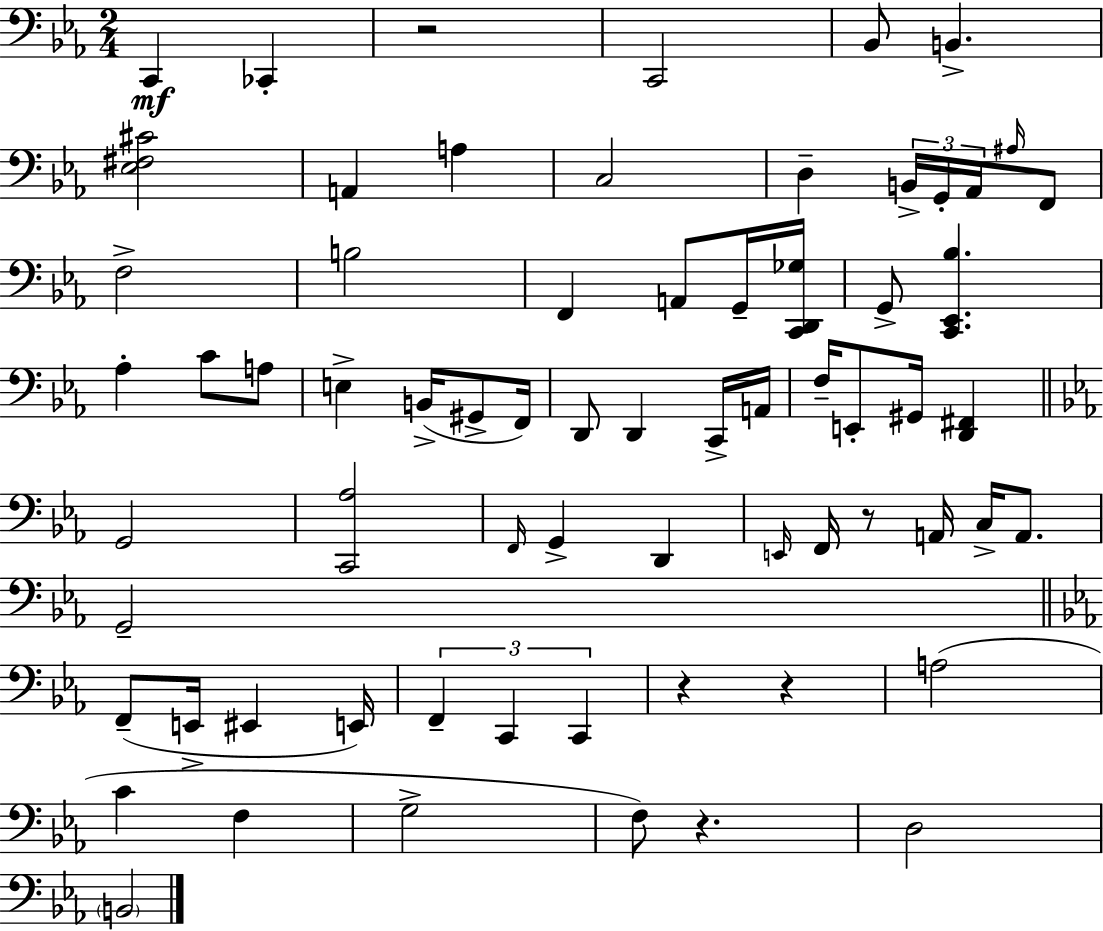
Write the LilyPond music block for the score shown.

{
  \clef bass
  \numericTimeSignature
  \time 2/4
  \key c \minor
  c,4\mf ces,4-. | r2 | c,2 | bes,8 b,4.-> | \break <ees fis cis'>2 | a,4 a4 | c2 | d4-- \tuplet 3/2 { b,16-> g,16-. aes,16 } \grace { ais16 } f,8 | \break f2-> | b2 | f,4 a,8 g,16-- <c, d, ges>16 | g,8-> <c, ees, bes>4. | \break aes4-. c'8 a8 | e4-> b,16->( gis,8-> f,16) | d,8 d,4 c,16-> a,16 | f16-- e,8-. gis,16 <d, fis,>4 | \break \bar "||" \break \key ees \major g,2 | <c, aes>2 | \grace { f,16 } g,4-> d,4 | \grace { e,16 } f,16 r8 a,16 c16-> a,8. | \break g,2-- | \bar "||" \break \key ees \major f,8--( e,16-> eis,4 e,16) | \tuplet 3/2 { f,4-- c,4 c,4 } | r4 r4 | a2( | \break c'4 f4 | g2-> | f8) r4. | d2 | \break \parenthesize b,2 | \bar "|."
}